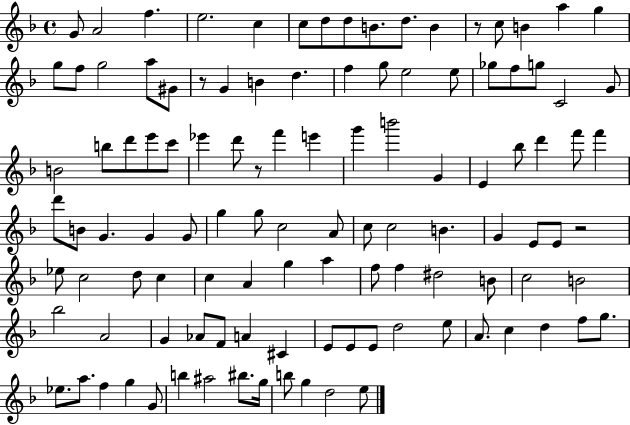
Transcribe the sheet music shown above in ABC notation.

X:1
T:
M:C
L:1/8
K:F
G A4 f3 | e6 c2 | c d d =B3/2 d3/2 =B2 | z c =B2 a2 g2 |
g f g4 a ^G | z G2 =B2 d3 | f2 g e4 e | _g f =g C4 =G |
=B4 =b d' e' c' | _e'2 d' z f'2 =e'2 | g'2 =b'4 G2 | E2 b d'2 f' f'2 |
d' =B G3 G2 G | g2 g c4 A | c c4 =B3 | G2 E E z4 |
_e c4 d c2 | c2 A2 g2 a2 | f f2 ^d4 =B | c4 =B4 |
b4 A4 | G2 _A F =A2 ^C2 | E E E d4 e | A3/2 c2 d2 f g3/2 |
_e3/2 a3/2 f2 g2 G | =b2 ^a4 ^b3/2 g/2 | =b g2 d4 e |]